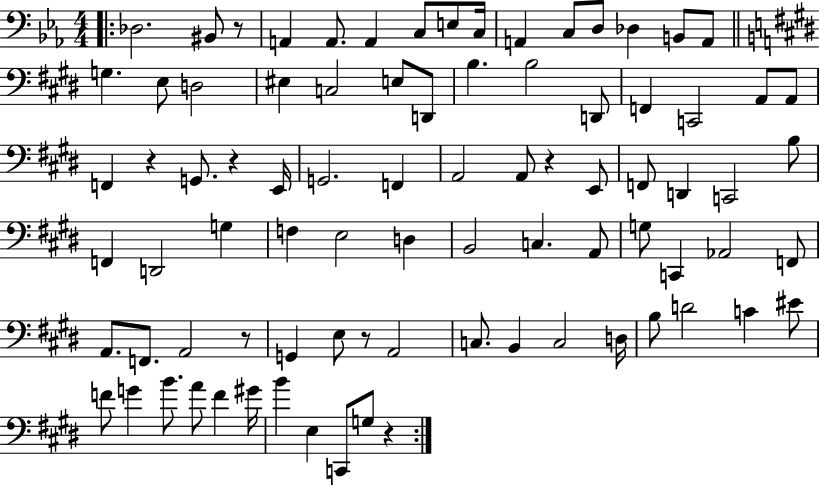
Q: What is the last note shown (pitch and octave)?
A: G3